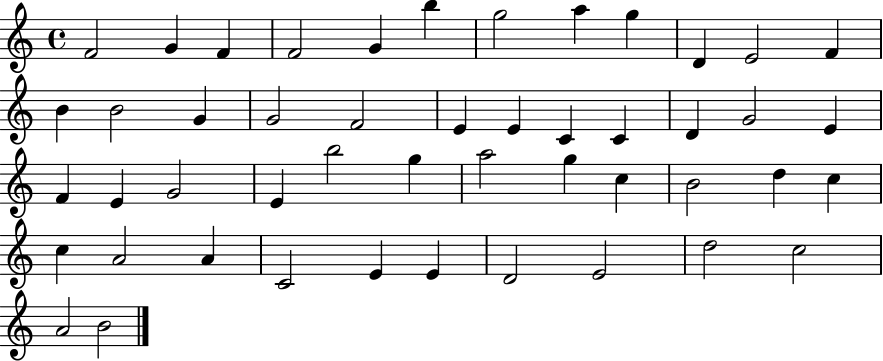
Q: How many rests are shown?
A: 0